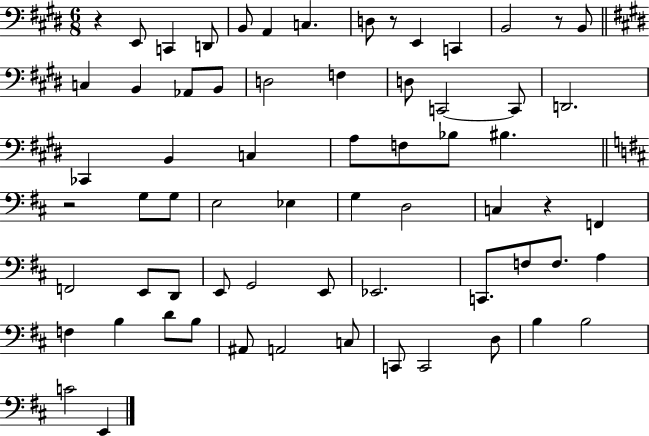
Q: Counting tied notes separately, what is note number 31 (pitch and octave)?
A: E3